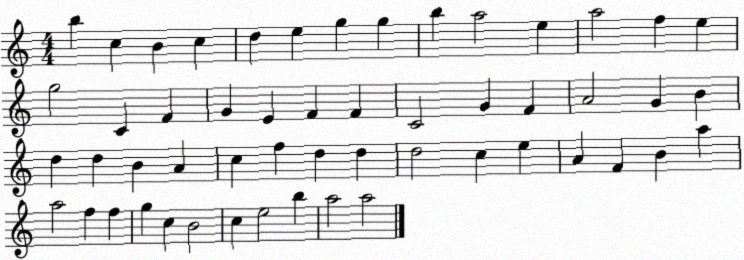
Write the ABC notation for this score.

X:1
T:
M:4/4
L:1/8
K:C
b2 c2 B2 c2 | d2 e2 g2 g2 | b2 a4 e2 | a4 f2 e2 |
g4 C2 F2 | G2 E2 F2 F2 | C4 G2 F2 | A4 G2 B2 |
d2 d2 B2 A2 | c2 f2 d2 d2 | d4 c2 e2 | A2 F2 B2 a2 |
a4 f2 f2 | g2 c2 B4 | c2 e4 b2 | a4 a4 |]